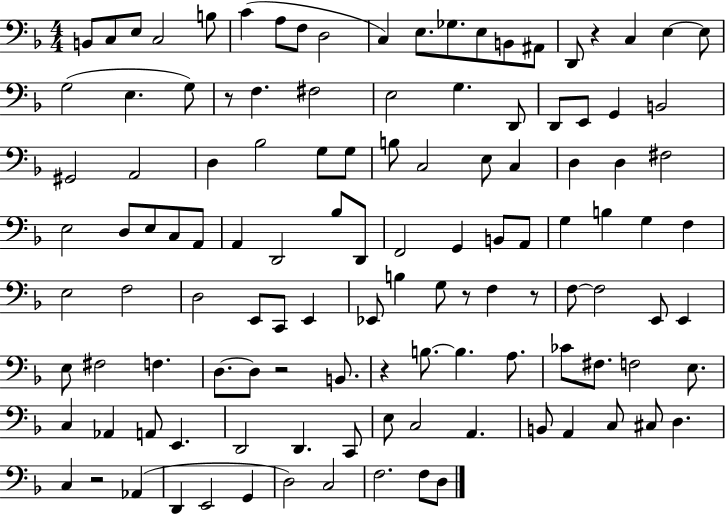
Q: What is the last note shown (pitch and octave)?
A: D3